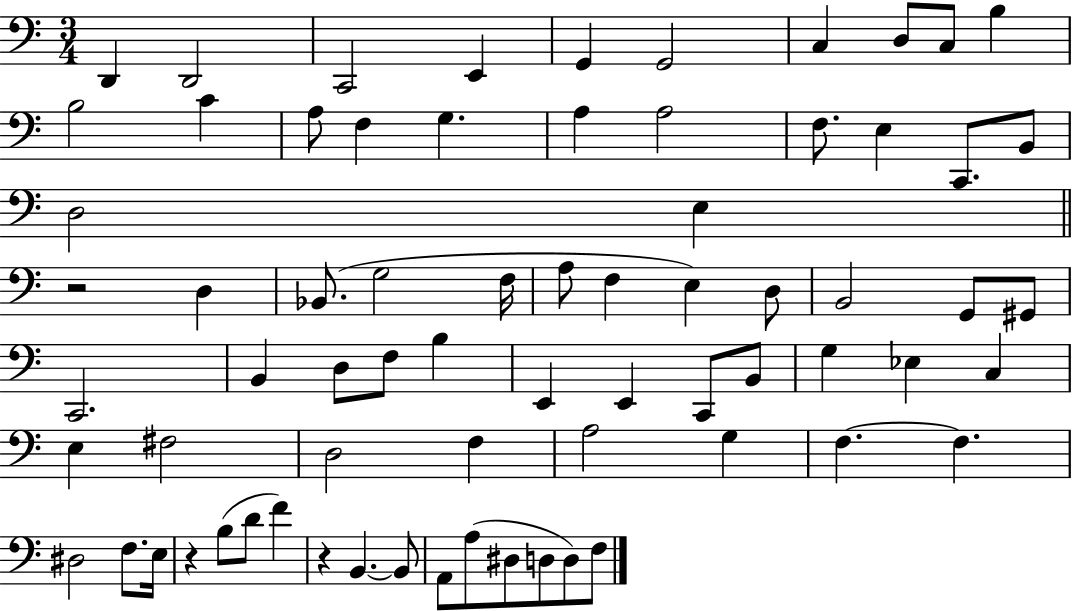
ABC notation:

X:1
T:
M:3/4
L:1/8
K:C clef=bass
D,,2 D,,4 | C,,4 E,,2 | G,,2 G,,4 | C,2 D, C, B,2 |
B,4 C2 | A, F,2 G,3 | A,2 A,4 | F,3/2 E,2 C,,3/2 B,, |
D,4 E,2 ||
K:C clef=bass
z4 D,2 | (_B,,3/2 G,4 F,/2 | A, F,2 E,2) D, | B,,4 G,, ^G,, |
C,,6 | B,,2 D, F, B,2 | E,,2 E,,2 C,, B,, | G,2 _E,2 C,2 |
E,2 ^F,4 | D,4 F,2 | A,4 G,2 | F,3- F,3 |
^D,4 F,3/2 E,/2 | z2 (B, D F2) | z2 B,,3- B,, | A,, (A, ^D, =D, =D,) F, |]